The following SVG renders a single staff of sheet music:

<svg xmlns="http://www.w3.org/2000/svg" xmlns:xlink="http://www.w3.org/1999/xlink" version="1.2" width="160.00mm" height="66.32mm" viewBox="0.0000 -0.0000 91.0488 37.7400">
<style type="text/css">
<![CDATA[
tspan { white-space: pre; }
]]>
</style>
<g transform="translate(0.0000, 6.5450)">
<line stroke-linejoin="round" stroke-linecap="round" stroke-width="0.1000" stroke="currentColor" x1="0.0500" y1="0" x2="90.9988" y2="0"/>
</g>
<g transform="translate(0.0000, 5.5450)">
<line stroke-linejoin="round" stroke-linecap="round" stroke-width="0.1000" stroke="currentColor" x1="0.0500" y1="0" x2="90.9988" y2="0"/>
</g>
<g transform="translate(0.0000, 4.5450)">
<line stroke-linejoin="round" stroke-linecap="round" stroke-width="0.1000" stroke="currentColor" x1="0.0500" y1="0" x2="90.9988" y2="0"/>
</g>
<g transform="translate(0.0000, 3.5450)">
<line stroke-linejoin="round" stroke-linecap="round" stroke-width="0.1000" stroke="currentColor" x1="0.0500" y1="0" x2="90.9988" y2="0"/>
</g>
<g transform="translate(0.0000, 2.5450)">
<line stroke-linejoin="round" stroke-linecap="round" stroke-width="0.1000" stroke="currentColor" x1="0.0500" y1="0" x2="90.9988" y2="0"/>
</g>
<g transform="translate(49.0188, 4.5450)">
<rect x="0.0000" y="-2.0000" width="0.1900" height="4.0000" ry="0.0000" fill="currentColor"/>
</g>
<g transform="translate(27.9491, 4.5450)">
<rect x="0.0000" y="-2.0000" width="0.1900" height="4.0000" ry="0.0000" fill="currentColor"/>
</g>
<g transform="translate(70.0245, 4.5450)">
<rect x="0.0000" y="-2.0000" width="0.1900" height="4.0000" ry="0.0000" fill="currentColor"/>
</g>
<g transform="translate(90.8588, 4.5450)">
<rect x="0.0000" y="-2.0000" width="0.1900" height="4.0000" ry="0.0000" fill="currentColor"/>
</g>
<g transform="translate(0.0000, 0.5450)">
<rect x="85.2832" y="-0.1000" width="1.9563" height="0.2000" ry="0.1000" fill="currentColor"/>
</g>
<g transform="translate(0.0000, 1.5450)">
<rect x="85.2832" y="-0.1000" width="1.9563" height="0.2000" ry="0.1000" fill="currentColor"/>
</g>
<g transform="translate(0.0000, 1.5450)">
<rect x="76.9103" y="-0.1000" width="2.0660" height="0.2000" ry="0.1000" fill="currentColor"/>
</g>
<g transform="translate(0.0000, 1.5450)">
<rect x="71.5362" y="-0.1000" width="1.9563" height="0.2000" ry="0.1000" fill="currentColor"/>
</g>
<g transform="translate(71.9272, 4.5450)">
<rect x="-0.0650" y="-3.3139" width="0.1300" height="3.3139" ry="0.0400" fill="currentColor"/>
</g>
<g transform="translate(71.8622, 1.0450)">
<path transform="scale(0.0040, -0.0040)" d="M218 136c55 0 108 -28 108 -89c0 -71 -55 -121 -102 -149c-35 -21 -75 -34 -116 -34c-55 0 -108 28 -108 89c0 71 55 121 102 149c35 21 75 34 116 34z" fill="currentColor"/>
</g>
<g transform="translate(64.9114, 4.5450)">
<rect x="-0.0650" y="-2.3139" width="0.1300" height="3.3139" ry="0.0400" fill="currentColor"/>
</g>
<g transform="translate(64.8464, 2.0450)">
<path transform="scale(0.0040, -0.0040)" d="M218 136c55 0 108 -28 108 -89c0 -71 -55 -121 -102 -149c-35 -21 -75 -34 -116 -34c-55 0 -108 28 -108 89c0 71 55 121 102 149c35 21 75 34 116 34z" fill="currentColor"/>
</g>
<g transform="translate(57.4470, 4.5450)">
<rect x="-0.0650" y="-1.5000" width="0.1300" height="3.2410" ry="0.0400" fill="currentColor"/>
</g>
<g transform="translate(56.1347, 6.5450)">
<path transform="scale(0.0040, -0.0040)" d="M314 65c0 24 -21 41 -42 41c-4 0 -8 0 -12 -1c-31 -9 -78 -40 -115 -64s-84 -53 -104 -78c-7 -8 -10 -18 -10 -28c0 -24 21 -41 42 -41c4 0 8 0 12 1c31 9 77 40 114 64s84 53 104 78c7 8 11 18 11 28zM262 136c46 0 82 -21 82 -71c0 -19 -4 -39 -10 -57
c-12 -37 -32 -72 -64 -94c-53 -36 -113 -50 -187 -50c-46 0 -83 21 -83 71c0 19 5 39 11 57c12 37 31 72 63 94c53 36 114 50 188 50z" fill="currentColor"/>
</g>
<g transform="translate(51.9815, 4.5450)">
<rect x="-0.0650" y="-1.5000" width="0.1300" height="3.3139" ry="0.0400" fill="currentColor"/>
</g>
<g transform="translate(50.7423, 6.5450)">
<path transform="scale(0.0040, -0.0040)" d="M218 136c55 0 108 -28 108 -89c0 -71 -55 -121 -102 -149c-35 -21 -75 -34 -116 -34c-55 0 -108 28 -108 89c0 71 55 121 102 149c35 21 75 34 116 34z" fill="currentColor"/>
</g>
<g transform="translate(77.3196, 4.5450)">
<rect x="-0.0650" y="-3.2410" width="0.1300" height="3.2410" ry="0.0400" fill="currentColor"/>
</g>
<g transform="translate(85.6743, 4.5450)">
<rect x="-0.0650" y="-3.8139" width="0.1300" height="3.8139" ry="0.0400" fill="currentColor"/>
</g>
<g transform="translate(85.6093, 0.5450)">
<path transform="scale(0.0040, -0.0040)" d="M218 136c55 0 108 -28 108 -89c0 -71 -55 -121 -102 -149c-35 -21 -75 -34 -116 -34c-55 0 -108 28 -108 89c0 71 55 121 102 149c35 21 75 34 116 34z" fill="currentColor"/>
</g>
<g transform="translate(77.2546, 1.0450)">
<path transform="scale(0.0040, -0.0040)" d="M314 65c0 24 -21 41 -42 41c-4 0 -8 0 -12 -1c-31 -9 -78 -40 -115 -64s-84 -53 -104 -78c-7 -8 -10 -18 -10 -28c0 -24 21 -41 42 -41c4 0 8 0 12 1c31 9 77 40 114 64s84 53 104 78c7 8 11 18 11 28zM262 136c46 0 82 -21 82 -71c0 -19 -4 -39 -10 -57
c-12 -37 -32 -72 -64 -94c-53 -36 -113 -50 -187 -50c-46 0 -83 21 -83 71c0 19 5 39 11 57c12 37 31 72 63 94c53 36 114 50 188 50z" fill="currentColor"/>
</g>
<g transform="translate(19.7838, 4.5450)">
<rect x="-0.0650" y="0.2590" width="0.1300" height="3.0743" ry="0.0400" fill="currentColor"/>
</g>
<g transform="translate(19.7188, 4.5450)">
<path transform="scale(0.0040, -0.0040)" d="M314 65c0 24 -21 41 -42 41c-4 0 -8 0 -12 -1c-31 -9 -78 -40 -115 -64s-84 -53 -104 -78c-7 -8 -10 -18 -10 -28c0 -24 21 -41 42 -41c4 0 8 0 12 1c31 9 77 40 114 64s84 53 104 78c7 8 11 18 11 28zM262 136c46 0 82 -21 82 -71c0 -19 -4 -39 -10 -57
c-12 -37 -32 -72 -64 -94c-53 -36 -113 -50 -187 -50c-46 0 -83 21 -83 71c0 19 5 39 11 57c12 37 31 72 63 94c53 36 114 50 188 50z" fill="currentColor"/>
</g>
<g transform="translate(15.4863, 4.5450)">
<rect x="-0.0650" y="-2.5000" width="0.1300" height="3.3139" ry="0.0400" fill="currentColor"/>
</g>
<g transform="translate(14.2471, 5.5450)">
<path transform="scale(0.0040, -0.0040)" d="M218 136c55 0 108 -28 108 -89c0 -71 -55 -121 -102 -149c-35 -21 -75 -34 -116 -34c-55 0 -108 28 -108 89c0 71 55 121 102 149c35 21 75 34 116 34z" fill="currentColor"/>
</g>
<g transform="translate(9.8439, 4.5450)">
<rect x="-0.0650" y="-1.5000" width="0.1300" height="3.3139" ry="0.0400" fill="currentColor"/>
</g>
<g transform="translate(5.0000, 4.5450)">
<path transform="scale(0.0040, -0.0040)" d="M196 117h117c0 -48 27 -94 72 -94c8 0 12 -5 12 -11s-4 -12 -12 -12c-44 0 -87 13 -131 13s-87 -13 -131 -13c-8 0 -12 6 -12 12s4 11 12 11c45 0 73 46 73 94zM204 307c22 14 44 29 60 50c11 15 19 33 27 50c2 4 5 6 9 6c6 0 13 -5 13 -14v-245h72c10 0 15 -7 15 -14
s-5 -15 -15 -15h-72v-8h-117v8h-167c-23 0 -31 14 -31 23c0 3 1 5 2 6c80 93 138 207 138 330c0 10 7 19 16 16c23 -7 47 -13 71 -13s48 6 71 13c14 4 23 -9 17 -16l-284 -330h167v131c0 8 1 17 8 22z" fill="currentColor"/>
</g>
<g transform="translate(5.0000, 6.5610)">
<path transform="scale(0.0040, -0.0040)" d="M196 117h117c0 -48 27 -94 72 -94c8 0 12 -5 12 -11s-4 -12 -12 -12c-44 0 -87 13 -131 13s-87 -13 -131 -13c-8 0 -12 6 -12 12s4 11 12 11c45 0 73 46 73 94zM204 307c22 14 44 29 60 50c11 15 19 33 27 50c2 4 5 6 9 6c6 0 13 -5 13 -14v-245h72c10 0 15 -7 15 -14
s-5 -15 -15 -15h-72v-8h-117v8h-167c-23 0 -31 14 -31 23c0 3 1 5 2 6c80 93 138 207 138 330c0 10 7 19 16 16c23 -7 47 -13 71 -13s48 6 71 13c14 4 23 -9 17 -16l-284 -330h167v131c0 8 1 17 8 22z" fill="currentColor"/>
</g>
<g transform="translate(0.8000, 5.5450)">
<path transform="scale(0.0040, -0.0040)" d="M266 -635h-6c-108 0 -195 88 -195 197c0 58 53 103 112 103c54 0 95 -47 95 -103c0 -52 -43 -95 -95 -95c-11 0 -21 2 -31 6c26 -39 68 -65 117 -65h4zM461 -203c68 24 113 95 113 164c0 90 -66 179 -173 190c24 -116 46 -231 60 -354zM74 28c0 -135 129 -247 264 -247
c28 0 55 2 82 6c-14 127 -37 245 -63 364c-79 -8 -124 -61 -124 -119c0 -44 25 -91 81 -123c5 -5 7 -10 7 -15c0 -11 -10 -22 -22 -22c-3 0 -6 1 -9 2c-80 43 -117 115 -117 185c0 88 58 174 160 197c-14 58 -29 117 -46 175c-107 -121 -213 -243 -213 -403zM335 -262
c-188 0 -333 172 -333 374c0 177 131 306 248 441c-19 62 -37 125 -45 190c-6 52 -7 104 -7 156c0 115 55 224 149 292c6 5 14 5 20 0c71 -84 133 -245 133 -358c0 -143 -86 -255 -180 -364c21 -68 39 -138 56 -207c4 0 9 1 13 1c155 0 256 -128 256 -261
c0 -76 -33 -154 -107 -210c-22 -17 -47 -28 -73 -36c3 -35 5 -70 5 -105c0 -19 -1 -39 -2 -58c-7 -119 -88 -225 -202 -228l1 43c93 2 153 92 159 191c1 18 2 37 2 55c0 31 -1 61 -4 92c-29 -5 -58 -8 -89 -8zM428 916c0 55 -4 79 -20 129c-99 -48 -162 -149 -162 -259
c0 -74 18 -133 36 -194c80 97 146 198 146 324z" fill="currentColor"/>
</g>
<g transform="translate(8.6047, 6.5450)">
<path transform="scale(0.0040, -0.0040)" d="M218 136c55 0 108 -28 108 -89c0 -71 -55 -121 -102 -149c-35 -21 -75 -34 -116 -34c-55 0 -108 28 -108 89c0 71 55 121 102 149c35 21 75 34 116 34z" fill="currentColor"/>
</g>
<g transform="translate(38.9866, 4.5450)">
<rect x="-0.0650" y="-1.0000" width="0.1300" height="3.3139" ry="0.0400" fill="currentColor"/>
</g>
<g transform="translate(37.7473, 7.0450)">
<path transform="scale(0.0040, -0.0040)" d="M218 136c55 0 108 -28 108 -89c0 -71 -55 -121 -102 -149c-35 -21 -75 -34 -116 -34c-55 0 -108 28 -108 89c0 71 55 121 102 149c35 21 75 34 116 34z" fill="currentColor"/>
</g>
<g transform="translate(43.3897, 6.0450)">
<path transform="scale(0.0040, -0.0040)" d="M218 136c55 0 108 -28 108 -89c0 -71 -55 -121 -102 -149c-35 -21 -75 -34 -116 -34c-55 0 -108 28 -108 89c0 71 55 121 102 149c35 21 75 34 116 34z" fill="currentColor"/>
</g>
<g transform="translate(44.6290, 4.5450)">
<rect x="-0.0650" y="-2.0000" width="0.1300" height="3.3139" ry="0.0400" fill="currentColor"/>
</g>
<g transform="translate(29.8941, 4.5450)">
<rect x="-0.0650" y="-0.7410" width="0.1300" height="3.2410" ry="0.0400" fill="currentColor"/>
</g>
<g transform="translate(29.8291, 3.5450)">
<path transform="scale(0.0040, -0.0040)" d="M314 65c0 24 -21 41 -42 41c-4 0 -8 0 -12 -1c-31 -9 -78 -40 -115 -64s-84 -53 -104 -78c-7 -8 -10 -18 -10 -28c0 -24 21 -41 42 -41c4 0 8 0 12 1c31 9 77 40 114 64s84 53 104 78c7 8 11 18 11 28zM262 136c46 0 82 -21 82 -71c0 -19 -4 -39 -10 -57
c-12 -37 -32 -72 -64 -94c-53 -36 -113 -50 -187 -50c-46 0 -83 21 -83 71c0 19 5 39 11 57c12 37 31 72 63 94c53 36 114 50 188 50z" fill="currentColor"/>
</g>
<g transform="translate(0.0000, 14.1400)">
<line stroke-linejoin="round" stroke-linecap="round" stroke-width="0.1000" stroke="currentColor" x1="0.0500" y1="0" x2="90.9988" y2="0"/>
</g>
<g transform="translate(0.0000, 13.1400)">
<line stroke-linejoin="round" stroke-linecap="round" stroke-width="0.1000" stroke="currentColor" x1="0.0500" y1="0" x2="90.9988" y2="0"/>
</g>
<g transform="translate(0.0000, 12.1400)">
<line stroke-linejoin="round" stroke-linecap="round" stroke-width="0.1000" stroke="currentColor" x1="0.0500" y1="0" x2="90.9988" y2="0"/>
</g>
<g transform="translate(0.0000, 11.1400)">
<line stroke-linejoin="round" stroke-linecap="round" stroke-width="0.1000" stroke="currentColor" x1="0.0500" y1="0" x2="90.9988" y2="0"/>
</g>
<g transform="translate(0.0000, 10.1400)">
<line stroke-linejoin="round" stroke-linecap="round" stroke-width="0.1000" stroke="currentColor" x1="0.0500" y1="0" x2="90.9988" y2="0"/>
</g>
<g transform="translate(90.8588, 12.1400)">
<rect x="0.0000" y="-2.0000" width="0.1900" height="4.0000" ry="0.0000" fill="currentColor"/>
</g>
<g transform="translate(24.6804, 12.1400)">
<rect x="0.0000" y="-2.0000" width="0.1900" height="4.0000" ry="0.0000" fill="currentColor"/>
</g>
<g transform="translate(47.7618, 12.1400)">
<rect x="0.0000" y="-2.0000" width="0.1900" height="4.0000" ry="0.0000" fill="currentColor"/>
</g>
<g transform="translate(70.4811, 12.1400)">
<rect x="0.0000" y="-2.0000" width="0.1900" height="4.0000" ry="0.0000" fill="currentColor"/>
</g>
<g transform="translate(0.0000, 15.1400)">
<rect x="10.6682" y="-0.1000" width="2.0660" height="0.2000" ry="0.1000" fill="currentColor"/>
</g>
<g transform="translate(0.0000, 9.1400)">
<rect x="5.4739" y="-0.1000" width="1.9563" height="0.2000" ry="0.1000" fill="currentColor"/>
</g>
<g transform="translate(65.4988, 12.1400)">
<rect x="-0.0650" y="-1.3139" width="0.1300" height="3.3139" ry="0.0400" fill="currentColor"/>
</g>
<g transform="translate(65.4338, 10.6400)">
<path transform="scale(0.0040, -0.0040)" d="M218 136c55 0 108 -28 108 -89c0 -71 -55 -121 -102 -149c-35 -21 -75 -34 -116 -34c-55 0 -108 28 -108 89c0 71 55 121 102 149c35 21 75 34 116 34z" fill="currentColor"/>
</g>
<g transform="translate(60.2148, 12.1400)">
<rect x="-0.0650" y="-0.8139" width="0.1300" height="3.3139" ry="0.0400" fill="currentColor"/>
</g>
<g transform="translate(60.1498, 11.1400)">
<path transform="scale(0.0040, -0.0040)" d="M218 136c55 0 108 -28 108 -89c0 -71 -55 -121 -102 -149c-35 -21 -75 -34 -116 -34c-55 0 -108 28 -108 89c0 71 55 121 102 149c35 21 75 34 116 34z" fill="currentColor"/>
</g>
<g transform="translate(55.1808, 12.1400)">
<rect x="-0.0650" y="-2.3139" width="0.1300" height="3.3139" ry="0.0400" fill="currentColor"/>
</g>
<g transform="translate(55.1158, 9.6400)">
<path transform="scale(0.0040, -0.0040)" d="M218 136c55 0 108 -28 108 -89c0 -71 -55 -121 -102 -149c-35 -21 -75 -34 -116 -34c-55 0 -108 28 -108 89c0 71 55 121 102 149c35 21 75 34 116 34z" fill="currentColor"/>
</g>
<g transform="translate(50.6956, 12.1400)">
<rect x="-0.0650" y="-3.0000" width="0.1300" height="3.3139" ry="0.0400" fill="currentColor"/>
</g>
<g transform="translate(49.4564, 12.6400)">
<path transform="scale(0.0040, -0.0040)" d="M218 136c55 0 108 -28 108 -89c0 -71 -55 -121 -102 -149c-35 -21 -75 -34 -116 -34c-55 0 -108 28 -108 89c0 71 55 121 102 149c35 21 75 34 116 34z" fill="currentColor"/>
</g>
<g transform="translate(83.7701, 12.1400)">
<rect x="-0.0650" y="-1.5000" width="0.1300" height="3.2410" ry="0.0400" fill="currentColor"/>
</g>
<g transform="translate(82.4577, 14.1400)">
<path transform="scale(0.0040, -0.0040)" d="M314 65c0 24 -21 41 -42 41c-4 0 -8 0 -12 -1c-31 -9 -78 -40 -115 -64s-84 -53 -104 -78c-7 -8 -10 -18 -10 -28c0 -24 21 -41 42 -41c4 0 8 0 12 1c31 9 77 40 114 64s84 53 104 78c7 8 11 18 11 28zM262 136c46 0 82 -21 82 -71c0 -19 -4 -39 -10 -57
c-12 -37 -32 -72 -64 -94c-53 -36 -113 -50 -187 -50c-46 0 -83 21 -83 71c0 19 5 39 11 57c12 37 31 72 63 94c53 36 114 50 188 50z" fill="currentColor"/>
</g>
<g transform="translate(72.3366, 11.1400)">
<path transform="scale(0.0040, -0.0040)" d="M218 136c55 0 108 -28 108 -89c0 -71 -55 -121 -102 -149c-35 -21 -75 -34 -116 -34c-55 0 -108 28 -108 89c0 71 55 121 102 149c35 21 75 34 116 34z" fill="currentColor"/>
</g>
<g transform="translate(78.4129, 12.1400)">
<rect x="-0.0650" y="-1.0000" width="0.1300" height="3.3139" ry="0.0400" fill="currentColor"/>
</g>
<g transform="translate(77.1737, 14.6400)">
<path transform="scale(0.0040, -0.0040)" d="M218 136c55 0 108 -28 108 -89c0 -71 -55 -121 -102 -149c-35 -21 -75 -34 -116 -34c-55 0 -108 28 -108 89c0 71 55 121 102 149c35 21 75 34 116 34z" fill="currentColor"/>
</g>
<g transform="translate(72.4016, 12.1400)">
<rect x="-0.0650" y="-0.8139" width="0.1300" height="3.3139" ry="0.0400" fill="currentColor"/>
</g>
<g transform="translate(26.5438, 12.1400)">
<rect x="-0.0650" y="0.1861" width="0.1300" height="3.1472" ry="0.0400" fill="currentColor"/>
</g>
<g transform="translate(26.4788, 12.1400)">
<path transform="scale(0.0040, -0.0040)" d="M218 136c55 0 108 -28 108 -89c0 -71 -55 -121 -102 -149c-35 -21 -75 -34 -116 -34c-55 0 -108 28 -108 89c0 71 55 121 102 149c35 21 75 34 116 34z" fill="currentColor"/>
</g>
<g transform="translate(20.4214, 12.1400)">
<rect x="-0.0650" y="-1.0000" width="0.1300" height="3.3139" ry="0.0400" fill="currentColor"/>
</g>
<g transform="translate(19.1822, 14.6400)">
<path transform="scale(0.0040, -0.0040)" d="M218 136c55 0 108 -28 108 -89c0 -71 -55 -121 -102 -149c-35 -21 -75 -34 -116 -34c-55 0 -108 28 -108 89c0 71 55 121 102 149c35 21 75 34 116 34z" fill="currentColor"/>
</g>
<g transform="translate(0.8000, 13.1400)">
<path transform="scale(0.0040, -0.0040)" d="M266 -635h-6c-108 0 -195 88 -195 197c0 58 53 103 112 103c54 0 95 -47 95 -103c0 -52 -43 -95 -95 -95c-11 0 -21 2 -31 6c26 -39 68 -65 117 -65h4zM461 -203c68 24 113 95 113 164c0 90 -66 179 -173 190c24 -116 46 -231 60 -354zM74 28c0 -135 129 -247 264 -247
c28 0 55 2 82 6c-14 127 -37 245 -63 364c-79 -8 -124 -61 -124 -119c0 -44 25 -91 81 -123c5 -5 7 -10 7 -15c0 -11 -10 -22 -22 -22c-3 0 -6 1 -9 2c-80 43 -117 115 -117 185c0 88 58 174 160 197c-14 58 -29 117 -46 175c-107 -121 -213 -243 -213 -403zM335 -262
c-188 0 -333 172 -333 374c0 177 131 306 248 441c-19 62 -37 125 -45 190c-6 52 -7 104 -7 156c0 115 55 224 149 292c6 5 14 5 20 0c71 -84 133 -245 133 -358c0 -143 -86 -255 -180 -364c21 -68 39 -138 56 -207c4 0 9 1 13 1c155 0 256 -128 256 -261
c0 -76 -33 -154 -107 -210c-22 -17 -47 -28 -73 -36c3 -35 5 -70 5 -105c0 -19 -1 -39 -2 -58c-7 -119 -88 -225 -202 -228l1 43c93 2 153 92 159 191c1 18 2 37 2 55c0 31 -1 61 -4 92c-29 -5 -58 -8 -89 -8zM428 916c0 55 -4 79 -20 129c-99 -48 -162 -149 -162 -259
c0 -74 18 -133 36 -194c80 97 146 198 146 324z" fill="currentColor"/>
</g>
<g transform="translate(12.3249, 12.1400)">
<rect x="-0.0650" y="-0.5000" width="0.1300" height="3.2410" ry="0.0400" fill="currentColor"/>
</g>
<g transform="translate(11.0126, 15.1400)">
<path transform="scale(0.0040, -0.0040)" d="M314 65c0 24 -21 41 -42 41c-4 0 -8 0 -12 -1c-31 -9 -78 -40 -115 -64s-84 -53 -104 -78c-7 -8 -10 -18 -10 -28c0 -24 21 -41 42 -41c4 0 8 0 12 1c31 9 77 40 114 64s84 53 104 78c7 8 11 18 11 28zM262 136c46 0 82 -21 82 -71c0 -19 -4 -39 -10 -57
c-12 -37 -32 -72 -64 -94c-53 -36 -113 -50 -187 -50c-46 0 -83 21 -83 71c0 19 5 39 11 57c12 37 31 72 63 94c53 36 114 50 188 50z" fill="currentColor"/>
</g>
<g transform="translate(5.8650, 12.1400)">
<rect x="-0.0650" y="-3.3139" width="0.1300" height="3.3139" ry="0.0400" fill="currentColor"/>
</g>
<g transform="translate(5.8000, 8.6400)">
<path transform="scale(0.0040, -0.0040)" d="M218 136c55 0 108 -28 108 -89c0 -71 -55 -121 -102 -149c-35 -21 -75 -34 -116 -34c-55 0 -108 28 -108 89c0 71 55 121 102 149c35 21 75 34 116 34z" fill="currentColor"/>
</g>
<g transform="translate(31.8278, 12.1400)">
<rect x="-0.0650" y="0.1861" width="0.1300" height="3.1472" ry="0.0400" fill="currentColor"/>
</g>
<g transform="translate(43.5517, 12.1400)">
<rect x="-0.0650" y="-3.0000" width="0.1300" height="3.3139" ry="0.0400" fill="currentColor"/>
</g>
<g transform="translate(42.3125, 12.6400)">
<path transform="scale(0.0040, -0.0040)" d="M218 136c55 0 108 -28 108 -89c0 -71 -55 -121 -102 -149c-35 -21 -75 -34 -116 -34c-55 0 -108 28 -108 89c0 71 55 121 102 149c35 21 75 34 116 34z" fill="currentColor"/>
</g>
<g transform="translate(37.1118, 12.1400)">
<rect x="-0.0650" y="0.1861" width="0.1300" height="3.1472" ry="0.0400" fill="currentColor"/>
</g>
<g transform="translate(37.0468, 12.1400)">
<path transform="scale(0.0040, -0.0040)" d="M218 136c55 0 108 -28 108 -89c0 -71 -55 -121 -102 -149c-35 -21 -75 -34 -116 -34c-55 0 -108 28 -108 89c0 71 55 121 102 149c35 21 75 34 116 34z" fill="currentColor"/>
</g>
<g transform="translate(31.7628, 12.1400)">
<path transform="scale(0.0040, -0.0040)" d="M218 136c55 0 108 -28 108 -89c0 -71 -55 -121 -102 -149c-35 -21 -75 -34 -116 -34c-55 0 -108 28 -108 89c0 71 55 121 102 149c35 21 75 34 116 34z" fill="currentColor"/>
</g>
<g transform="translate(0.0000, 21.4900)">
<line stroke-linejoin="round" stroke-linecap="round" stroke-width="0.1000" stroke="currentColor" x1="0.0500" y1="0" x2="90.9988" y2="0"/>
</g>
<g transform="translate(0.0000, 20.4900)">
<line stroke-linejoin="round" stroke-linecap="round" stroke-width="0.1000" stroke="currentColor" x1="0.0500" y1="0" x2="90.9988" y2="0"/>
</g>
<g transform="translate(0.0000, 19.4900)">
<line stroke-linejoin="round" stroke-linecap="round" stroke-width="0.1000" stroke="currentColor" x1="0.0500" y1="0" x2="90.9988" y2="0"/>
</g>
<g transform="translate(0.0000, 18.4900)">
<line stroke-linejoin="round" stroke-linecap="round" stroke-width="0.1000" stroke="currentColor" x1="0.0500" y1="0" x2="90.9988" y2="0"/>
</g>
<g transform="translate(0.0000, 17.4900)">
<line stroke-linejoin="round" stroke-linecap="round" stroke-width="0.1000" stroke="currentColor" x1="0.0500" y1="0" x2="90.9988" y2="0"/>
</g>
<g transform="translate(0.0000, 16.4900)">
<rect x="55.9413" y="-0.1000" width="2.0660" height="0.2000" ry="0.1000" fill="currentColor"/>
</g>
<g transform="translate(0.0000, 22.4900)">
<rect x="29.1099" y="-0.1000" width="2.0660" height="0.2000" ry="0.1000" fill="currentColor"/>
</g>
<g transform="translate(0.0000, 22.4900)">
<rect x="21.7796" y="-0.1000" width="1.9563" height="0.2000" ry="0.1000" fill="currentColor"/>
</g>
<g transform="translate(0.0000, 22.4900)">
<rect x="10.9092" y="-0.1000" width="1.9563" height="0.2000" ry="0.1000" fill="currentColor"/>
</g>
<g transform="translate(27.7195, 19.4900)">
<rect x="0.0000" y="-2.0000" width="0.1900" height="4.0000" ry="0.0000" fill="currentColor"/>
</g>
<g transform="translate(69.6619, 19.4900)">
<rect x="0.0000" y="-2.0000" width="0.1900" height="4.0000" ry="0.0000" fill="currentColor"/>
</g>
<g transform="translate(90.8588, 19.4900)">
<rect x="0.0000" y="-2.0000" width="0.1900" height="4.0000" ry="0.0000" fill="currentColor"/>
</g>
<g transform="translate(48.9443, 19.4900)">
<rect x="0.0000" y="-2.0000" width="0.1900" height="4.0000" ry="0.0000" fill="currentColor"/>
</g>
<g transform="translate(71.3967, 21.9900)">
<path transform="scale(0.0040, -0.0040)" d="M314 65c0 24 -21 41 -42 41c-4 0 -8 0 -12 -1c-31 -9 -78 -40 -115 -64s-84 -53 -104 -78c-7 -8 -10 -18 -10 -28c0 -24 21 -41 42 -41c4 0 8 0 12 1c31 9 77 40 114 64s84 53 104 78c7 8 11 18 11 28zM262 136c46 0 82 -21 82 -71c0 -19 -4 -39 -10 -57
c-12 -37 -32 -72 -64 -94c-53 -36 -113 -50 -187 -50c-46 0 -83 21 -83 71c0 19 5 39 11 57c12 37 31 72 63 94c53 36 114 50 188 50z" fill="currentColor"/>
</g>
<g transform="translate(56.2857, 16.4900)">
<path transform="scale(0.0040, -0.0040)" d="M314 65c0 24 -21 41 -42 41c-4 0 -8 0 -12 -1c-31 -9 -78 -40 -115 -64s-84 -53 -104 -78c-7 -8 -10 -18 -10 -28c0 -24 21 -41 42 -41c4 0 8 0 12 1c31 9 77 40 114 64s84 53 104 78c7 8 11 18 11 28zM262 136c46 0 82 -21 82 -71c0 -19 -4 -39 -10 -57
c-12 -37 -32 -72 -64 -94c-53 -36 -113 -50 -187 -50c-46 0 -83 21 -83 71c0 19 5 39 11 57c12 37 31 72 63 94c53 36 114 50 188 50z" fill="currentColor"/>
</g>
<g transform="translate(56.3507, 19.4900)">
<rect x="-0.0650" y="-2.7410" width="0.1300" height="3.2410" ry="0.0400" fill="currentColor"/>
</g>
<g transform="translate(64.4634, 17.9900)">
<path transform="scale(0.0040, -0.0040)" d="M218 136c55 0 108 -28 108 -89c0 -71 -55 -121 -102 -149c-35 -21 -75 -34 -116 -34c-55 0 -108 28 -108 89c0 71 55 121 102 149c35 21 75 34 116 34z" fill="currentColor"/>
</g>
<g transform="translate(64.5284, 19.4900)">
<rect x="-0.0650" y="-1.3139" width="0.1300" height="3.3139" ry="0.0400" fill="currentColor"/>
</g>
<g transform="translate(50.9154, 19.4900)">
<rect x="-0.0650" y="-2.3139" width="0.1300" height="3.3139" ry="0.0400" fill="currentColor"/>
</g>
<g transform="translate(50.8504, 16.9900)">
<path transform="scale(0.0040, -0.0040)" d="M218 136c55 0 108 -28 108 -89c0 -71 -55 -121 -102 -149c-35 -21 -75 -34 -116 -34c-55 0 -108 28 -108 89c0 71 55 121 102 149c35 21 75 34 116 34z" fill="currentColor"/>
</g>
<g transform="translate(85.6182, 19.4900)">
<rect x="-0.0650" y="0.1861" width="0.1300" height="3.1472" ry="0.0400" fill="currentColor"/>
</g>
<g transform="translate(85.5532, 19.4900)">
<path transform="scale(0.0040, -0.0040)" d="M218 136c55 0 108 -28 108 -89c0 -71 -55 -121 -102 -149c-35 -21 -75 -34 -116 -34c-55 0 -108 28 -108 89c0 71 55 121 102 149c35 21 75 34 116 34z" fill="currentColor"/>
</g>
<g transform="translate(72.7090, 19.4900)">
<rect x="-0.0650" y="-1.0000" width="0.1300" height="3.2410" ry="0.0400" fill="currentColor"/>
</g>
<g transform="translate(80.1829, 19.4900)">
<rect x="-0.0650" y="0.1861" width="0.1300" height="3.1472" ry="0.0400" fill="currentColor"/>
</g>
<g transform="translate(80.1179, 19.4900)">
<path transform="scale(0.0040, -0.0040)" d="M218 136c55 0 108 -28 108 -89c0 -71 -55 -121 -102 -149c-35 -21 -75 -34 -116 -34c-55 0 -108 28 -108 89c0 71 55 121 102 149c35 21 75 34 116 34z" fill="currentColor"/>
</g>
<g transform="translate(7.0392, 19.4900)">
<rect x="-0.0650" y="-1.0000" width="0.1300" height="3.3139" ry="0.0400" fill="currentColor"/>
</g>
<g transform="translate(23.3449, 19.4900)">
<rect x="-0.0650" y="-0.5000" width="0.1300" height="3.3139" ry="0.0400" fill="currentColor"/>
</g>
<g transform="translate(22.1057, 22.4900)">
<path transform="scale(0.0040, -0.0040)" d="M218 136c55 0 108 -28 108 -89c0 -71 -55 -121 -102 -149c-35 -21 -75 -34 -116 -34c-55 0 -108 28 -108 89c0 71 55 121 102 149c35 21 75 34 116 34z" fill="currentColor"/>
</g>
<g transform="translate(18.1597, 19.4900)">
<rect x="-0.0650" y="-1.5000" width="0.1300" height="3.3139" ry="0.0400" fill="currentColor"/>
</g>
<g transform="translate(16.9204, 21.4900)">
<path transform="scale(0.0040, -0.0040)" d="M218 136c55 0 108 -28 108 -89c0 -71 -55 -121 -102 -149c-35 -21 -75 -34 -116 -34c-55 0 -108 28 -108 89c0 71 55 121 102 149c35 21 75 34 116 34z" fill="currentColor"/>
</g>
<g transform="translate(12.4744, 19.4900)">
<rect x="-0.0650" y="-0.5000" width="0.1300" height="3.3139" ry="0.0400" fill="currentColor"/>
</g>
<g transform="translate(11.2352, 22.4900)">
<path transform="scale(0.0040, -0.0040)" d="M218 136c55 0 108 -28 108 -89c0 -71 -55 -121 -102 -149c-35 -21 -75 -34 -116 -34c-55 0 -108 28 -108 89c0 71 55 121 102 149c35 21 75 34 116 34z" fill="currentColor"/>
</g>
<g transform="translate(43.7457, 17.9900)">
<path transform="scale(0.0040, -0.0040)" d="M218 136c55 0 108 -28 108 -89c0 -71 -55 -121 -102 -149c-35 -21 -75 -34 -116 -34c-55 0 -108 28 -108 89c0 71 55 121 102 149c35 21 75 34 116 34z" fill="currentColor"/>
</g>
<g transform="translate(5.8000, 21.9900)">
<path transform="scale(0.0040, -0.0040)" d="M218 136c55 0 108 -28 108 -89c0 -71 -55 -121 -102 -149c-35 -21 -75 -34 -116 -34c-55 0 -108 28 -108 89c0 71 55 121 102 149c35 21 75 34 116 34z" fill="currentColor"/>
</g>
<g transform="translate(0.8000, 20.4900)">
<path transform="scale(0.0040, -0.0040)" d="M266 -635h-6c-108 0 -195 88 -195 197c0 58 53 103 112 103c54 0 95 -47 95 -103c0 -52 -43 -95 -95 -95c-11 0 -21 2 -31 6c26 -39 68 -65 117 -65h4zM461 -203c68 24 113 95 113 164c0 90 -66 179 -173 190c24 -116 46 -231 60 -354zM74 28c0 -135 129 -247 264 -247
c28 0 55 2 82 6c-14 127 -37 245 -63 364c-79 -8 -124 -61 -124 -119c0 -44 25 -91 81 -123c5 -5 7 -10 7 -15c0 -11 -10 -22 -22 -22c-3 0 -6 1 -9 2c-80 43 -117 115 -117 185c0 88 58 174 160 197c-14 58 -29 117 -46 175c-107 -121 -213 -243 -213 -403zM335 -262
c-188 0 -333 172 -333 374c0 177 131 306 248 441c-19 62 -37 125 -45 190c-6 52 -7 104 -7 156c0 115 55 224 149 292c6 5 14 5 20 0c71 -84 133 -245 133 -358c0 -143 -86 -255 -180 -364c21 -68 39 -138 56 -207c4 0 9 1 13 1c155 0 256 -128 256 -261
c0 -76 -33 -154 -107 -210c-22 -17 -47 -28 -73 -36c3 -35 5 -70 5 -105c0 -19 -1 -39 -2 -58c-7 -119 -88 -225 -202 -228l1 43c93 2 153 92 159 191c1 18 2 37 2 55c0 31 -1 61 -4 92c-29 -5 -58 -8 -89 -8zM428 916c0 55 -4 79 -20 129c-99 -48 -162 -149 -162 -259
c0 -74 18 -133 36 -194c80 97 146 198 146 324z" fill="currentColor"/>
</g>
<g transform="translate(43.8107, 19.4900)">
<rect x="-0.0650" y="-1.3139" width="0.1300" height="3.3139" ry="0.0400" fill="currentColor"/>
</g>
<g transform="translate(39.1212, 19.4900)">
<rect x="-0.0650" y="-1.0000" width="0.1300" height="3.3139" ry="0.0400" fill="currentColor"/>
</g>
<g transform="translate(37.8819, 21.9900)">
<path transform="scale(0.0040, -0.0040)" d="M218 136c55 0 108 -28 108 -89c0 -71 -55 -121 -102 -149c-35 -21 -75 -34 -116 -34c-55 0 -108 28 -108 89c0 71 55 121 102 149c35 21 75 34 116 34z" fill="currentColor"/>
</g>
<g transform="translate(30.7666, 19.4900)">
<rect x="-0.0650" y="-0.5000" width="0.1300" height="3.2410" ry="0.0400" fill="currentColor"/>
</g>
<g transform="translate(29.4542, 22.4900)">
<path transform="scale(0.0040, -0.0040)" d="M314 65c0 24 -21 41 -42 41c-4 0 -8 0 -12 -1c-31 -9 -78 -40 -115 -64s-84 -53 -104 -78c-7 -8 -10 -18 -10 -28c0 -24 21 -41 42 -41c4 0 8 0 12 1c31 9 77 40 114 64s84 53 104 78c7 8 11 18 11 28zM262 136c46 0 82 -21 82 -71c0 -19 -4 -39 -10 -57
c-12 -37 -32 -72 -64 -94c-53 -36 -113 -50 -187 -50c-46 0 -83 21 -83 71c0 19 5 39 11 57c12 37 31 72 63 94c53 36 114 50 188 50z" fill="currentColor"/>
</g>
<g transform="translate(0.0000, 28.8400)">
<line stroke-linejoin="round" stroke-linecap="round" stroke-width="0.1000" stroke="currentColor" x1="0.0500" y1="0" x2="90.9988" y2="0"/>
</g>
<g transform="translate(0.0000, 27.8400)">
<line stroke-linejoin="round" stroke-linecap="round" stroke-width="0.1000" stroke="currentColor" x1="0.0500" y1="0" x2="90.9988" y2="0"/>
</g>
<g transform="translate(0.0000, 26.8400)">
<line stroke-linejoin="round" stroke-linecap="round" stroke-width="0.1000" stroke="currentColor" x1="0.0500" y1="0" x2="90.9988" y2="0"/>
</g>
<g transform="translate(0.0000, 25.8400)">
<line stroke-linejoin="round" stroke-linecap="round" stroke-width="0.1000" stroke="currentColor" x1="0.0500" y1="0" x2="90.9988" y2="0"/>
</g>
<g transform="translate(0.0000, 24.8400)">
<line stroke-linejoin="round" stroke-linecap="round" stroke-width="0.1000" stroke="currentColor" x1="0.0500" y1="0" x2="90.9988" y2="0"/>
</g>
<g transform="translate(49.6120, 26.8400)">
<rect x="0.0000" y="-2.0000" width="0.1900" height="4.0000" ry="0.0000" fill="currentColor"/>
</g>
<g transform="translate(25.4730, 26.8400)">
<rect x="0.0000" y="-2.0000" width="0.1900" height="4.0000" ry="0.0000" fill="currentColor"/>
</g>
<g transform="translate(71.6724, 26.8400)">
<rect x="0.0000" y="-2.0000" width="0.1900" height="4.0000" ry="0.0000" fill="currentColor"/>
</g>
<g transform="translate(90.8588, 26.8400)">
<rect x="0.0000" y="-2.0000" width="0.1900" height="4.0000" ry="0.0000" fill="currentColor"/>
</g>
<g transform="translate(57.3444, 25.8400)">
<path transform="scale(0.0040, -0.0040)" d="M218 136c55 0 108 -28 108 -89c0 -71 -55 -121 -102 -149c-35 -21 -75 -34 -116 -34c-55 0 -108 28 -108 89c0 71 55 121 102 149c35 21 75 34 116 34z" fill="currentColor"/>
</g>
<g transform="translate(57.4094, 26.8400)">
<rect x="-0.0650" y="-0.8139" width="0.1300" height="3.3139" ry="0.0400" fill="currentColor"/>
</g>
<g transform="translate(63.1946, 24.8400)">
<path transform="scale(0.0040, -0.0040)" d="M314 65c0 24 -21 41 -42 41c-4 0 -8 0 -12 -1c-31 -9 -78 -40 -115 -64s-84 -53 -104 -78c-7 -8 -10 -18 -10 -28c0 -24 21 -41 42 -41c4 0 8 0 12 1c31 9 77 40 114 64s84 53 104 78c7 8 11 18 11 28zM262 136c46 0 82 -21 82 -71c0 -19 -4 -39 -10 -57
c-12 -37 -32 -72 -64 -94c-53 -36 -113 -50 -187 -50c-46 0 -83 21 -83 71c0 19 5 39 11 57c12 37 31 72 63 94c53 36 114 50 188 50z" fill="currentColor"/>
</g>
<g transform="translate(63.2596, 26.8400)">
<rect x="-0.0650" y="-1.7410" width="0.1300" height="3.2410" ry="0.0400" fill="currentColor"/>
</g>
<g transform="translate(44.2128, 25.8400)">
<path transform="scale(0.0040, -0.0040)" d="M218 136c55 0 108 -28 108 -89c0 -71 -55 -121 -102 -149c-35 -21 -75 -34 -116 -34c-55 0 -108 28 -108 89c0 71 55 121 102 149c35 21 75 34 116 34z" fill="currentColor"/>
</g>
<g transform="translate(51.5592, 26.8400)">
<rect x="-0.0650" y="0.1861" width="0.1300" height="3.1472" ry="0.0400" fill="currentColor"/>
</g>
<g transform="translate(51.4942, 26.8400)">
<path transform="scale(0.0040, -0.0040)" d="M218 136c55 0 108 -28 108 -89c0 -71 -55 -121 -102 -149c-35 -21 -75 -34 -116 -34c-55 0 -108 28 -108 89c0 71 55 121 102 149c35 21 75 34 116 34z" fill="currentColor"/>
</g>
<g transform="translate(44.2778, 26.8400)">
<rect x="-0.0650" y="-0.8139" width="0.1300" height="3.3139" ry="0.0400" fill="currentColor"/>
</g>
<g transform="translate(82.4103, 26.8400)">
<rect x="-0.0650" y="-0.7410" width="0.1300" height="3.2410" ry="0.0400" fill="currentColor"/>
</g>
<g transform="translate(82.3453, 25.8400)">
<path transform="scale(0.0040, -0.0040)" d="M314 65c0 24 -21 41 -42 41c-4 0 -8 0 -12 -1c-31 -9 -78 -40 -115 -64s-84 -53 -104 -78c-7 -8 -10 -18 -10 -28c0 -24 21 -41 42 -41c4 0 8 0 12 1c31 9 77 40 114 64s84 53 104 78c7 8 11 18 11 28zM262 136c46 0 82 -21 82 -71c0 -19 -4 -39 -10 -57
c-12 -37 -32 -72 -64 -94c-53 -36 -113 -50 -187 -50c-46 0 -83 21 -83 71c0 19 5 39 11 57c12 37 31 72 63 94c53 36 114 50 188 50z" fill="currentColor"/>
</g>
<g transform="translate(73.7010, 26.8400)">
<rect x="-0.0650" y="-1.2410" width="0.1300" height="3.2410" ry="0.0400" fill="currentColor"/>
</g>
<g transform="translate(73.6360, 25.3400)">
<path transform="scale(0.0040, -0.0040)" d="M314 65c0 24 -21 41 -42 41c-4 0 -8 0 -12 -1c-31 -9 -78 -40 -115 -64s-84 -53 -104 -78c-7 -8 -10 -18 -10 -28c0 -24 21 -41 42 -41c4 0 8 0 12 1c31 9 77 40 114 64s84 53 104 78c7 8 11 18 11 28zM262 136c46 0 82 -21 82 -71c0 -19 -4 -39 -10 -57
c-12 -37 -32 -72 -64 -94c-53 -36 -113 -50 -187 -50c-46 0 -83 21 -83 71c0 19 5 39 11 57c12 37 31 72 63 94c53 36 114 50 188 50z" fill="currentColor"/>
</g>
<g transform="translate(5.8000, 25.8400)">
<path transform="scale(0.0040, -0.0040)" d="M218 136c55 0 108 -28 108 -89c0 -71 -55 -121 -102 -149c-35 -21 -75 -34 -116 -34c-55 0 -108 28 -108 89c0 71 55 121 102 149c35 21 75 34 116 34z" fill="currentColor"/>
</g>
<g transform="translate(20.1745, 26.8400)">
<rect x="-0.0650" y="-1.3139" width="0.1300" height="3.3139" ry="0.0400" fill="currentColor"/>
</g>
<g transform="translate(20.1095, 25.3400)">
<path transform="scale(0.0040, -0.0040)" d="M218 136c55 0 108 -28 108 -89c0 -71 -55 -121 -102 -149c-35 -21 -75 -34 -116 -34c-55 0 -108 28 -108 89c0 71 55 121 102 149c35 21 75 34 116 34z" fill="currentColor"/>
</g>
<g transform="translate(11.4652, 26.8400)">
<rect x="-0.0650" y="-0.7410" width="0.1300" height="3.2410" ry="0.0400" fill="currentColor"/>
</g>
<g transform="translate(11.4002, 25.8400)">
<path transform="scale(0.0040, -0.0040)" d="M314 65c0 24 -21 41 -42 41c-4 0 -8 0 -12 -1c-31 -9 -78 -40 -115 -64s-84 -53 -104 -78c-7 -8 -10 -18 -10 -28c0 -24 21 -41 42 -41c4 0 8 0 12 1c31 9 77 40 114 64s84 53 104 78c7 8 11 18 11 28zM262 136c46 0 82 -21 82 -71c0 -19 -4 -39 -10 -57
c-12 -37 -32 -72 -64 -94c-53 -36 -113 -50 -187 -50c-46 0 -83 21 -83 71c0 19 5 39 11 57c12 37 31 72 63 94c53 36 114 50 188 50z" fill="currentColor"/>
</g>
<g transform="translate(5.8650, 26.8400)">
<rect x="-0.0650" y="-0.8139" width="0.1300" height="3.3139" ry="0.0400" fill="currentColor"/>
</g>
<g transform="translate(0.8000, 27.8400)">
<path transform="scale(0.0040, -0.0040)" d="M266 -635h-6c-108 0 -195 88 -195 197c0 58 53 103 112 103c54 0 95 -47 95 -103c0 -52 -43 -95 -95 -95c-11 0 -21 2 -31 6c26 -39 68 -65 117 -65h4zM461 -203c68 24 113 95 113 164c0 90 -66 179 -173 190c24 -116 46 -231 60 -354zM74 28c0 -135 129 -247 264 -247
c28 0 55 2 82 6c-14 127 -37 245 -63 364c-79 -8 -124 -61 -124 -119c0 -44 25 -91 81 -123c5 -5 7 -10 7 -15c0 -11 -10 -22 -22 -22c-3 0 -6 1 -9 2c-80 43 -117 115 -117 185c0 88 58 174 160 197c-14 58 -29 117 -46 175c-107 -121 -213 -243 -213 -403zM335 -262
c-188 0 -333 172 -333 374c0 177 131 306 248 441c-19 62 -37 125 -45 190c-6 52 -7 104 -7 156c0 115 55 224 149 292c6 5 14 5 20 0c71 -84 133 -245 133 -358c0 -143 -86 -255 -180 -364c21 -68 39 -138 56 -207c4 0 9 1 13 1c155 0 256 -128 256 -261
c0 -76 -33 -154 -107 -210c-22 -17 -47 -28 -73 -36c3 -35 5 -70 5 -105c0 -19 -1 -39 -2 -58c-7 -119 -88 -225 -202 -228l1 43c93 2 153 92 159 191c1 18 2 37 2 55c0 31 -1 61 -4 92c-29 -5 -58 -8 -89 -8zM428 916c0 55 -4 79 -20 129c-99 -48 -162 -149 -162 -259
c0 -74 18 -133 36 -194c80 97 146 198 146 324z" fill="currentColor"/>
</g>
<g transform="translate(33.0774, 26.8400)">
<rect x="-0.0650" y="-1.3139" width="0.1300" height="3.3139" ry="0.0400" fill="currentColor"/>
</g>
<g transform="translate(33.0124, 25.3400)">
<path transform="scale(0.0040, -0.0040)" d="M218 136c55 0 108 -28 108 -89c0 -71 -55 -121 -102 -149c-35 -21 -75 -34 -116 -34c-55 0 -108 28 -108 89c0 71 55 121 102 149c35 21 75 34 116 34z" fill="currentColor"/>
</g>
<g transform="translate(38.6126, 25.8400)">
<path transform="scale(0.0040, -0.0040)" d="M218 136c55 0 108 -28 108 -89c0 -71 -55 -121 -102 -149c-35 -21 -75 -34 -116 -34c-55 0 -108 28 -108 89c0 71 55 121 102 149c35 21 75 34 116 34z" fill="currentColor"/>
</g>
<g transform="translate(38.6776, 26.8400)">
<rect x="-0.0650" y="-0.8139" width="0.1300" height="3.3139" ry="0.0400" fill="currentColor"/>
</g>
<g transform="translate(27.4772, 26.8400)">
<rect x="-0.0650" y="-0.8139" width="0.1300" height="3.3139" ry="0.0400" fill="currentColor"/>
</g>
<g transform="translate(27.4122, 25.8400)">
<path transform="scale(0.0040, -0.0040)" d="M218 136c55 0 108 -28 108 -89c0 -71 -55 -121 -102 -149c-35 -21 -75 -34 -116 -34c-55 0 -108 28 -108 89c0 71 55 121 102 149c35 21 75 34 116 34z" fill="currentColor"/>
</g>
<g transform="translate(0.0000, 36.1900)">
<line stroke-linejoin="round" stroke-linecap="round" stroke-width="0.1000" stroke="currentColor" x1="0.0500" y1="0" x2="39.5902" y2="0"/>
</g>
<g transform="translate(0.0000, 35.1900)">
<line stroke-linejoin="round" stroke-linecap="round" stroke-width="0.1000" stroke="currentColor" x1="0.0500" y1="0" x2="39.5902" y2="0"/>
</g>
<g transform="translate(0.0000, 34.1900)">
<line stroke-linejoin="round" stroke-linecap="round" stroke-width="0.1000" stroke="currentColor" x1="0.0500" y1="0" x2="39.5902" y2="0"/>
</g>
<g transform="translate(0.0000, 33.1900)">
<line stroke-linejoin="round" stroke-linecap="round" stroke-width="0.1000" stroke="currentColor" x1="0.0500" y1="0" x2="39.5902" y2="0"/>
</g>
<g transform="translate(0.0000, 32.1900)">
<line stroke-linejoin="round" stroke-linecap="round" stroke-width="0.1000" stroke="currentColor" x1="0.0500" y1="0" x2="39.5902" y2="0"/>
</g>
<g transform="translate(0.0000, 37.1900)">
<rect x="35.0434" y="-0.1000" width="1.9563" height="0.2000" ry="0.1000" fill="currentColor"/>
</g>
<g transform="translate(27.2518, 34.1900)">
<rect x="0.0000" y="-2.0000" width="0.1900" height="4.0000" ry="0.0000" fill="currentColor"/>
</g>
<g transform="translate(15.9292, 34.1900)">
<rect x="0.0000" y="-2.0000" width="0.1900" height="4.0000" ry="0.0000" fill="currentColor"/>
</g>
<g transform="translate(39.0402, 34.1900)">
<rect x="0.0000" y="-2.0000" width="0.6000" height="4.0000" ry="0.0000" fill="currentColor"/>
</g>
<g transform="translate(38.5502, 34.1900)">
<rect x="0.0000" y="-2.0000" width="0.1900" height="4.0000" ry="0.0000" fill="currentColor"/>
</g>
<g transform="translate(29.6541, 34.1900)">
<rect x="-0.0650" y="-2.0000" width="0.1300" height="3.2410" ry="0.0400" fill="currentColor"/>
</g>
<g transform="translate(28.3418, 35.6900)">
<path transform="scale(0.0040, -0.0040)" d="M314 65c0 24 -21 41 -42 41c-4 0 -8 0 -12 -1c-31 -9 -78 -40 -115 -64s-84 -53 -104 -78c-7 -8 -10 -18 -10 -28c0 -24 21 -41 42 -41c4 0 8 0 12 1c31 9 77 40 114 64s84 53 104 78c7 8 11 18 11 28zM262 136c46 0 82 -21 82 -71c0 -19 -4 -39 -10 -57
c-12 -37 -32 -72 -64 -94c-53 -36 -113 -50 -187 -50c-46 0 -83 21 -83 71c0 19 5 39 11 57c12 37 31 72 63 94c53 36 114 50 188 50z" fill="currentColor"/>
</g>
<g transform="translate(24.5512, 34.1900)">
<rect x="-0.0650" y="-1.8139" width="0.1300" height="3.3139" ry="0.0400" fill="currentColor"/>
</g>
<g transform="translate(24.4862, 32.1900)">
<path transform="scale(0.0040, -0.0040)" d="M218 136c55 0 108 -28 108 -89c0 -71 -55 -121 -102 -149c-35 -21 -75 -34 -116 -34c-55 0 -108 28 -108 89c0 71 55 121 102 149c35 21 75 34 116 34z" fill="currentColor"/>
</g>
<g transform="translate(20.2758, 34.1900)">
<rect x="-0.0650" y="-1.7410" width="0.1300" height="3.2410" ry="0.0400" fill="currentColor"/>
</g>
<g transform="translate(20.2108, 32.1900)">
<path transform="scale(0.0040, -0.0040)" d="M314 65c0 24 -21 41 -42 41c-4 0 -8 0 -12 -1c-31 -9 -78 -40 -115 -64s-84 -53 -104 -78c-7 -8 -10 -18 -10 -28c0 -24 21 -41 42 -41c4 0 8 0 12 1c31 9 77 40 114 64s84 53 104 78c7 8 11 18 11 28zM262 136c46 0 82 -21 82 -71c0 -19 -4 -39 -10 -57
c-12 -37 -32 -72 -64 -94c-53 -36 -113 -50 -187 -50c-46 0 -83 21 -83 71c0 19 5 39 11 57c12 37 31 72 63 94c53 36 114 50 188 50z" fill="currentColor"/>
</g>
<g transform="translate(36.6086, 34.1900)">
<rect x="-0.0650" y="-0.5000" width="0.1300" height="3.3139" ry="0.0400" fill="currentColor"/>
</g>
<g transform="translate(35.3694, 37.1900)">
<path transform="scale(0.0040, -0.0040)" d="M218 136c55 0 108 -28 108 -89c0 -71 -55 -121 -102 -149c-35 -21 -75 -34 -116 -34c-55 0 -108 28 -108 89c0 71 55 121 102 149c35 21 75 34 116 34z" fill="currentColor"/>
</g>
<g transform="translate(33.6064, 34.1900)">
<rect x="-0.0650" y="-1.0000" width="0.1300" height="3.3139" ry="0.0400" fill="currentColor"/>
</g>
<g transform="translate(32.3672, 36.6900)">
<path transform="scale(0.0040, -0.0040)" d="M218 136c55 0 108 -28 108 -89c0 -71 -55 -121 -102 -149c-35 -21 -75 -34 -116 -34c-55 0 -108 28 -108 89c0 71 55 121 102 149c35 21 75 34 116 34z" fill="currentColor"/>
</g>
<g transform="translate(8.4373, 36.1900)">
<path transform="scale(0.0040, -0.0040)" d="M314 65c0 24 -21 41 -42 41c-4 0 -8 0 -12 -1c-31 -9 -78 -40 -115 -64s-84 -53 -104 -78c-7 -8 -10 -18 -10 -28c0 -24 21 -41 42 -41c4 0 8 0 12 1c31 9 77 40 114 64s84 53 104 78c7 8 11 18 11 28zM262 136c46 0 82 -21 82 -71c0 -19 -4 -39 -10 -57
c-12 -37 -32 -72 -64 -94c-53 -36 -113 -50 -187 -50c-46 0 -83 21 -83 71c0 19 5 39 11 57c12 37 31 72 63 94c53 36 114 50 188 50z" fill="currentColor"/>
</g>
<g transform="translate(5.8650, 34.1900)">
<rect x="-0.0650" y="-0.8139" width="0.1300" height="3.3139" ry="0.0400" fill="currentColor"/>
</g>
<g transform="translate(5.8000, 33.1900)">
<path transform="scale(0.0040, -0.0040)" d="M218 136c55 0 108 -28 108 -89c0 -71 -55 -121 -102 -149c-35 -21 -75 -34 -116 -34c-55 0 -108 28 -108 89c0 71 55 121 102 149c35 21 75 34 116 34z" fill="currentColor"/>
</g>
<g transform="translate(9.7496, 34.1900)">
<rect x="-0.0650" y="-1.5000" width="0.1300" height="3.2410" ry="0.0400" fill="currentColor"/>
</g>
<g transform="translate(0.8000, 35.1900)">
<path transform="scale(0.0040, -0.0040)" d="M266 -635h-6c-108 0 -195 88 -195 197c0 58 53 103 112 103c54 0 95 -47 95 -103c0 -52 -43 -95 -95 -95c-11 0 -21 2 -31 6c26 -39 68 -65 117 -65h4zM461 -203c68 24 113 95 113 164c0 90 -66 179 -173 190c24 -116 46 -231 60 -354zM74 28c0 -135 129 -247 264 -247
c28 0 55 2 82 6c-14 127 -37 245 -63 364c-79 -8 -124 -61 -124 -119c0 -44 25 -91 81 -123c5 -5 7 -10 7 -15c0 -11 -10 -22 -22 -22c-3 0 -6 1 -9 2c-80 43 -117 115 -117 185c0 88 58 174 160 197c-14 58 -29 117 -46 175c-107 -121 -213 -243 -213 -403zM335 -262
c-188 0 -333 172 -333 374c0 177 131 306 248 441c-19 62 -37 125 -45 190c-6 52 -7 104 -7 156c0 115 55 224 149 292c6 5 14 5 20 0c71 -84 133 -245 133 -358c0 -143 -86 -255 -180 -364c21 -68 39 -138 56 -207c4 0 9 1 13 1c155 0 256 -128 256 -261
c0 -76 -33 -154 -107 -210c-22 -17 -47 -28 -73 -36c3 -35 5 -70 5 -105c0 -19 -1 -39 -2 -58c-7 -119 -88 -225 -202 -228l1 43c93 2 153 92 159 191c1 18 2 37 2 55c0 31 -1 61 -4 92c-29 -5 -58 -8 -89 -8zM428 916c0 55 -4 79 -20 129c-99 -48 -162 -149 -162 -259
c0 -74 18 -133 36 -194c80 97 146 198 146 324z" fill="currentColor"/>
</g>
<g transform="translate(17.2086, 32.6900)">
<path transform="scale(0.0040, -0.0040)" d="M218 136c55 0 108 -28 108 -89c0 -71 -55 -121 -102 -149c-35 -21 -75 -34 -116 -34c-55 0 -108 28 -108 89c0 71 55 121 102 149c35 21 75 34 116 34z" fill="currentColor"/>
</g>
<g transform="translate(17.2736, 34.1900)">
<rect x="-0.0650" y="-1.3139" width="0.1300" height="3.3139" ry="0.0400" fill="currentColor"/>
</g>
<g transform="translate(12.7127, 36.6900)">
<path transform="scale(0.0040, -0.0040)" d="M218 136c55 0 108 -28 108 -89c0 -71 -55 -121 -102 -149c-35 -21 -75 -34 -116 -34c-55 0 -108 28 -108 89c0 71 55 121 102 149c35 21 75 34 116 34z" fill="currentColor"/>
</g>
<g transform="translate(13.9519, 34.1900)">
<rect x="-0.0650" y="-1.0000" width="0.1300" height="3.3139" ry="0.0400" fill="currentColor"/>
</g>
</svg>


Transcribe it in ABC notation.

X:1
T:
M:4/4
L:1/8
K:C
E2 G2 B4 | d4 D2 F2 | E2 E4 g2 | b2 b4 c'2 |
b2 C4 D2 | B2 B2 B2 A2 | A2 g2 d2 e2 | d2 D2 E4 |
D2 C2 E2 C2 | C4 D2 e2 | g2 a4 e2 | D4 B2 B2 |
d2 d4 e2 | d2 e2 d2 d2 | B2 d2 f4 | e4 d4 |
d2 E4 D2 | e2 f4 f2 | F4 D2 C2 |]